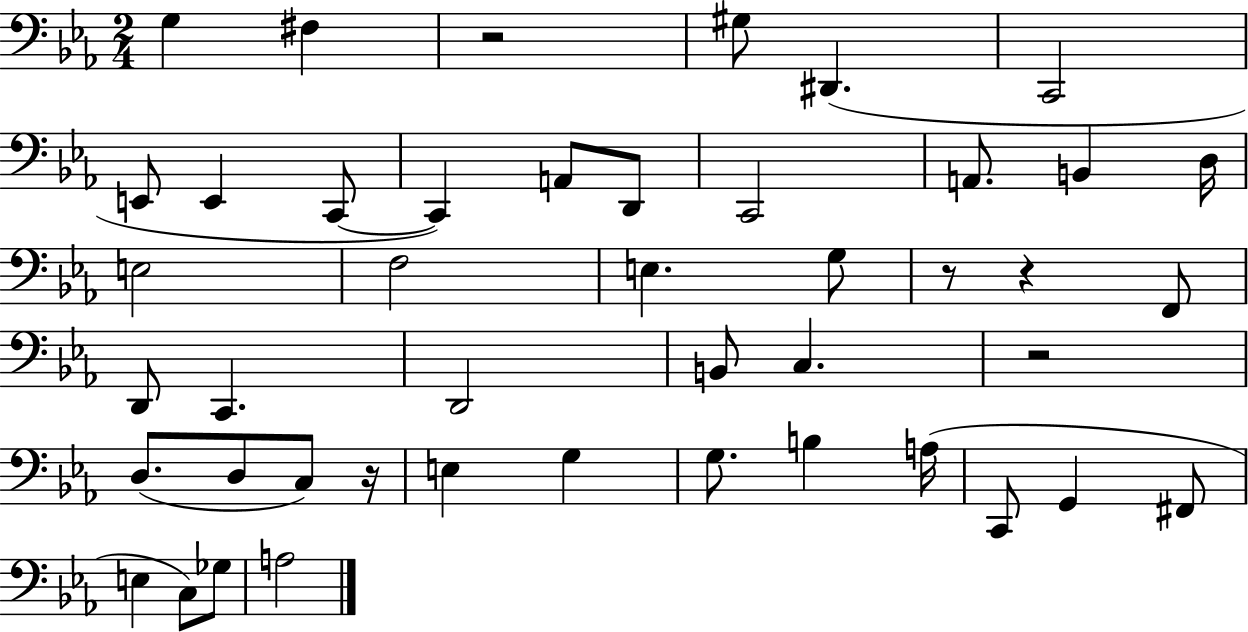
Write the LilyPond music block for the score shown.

{
  \clef bass
  \numericTimeSignature
  \time 2/4
  \key ees \major
  g4 fis4 | r2 | gis8 dis,4.( | c,2 | \break e,8 e,4 c,8~ | c,4) a,8 d,8 | c,2 | a,8. b,4 d16 | \break e2 | f2 | e4. g8 | r8 r4 f,8 | \break d,8 c,4. | d,2 | b,8 c4. | r2 | \break d8.( d8 c8) r16 | e4 g4 | g8. b4 a16( | c,8 g,4 fis,8 | \break e4 c8) ges8 | a2 | \bar "|."
}